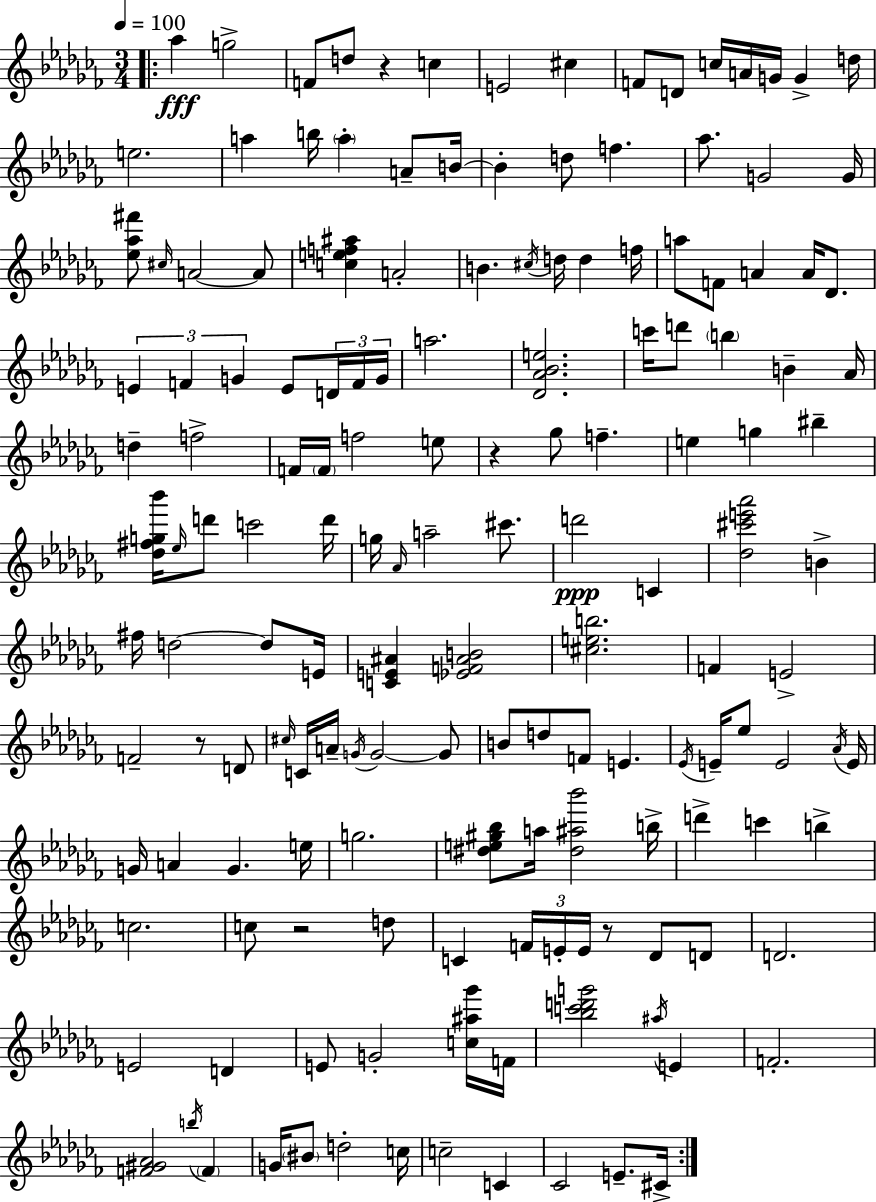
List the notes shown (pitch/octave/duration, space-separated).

Ab5/q G5/h F4/e D5/e R/q C5/q E4/h C#5/q F4/e D4/e C5/s A4/s G4/s G4/q D5/s E5/h. A5/q B5/s A5/q A4/e B4/s B4/q D5/e F5/q. Ab5/e. G4/h G4/s [Eb5,Ab5,F#6]/e {C#5/s} A4/h A4/e [C5,E5,F5,A#5]/q A4/h B4/q. {C#5/s} D5/s D5/q F5/s A5/e F4/e A4/q A4/s Db4/e. 3(E4/q F4/q G4/q) E4/e 3(D4/s F4/s G4/s) A5/h. [Db4,Ab4,Bb4,E5]/h. C6/s D6/e B5/q B4/q Ab4/s D5/q F5/h F4/s F4/s F5/h E5/e R/q Gb5/e F5/q. E5/q G5/q B#5/q [Db5,F#5,G5,Bb6]/s {Eb5/s} D6/e C6/h D6/s G5/s {Ab4/s} A5/h C#6/e. D6/h C4/q [Db5,C#6,E6,Ab6]/h B4/q F#5/s D5/h D5/e E4/s [C4,E4,A#4]/q [Eb4,F4,A#4,B4]/h [C#5,E5,B5]/h. F4/q E4/h F4/h R/e D4/e {C#5/s} C4/s A4/s {G4/s} G4/h G4/e B4/e D5/e F4/e E4/q. {Eb4/s} E4/s Eb5/e E4/h {Ab4/s} E4/s G4/s A4/q G4/q. E5/s G5/h. [D#5,E5,G#5,Bb5]/e A5/s [D#5,A#5,Bb6]/h B5/s D6/q C6/q B5/q C5/h. C5/e R/h D5/e C4/q 3(F4/s E4/s E4/s) R/e Db4/e D4/e D4/h. E4/h D4/q E4/e G4/h [C5,A#5,Gb6]/s F4/s [Bb5,C6,D6,G6]/h {A#5/s} E4/q F4/h. [F4,G#4,Ab4]/h {B5/s} F4/q G4/s B#4/e D5/h C5/s C5/h C4/q Cb4/h E4/e. C#4/s